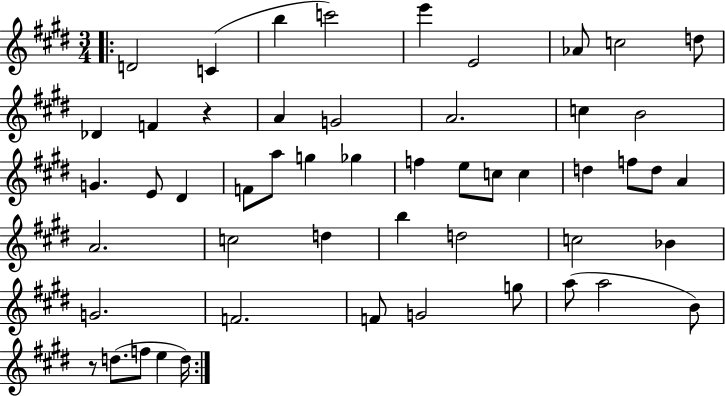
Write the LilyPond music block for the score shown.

{
  \clef treble
  \numericTimeSignature
  \time 3/4
  \key e \major
  \repeat volta 2 { \bar ".|:" d'2 c'4( | b''4 c'''2) | e'''4 e'2 | aes'8 c''2 d''8 | \break des'4 f'4 r4 | a'4 g'2 | a'2. | c''4 b'2 | \break g'4. e'8 dis'4 | f'8 a''8 g''4 ges''4 | f''4 e''8 c''8 c''4 | d''4 f''8 d''8 a'4 | \break a'2. | c''2 d''4 | b''4 d''2 | c''2 bes'4 | \break g'2. | f'2. | f'8 g'2 g''8 | a''8( a''2 b'8) | \break r8 d''8.( f''8 e''4 d''16) | }
}